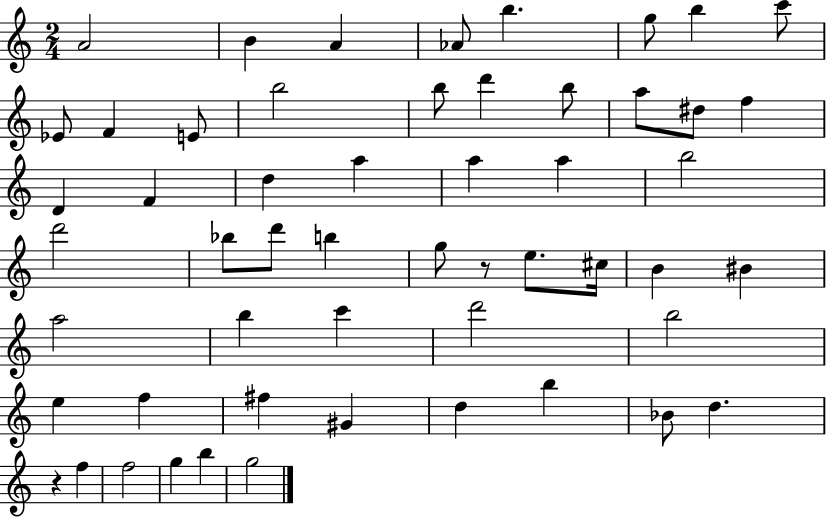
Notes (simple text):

A4/h B4/q A4/q Ab4/e B5/q. G5/e B5/q C6/e Eb4/e F4/q E4/e B5/h B5/e D6/q B5/e A5/e D#5/e F5/q D4/q F4/q D5/q A5/q A5/q A5/q B5/h D6/h Bb5/e D6/e B5/q G5/e R/e E5/e. C#5/s B4/q B#4/q A5/h B5/q C6/q D6/h B5/h E5/q F5/q F#5/q G#4/q D5/q B5/q Bb4/e D5/q. R/q F5/q F5/h G5/q B5/q G5/h